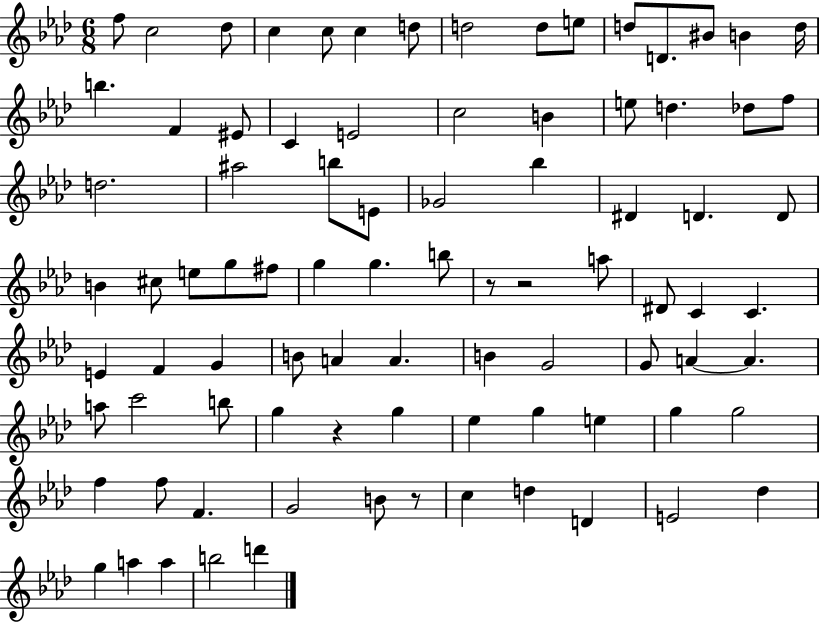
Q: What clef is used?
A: treble